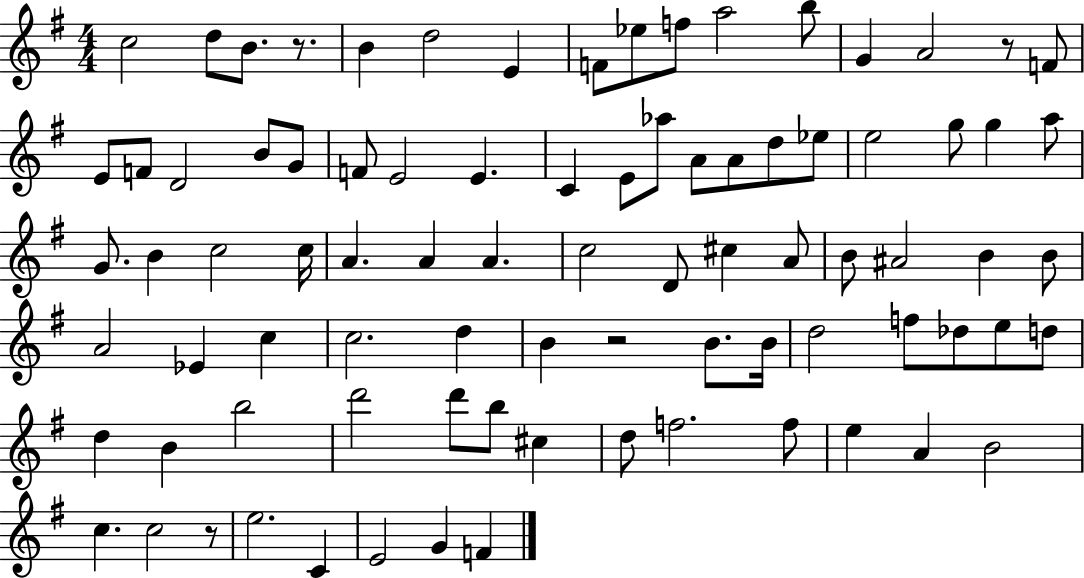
X:1
T:
M:4/4
L:1/8
K:G
c4 d B3/2 z3/2 | B2 d4 E2 | =F _e =f a4 b | G2 A4 z =F |
E =F D4 B G | =F E4 E3 | C2 E _a =A =A d _e | e4 g g2 a |
G3/2 B2 c4 c/2 | A3 A2 A3 | c4 D ^c2 A | B ^A4 B2 B |
A4 _E2 c2 | c6 d2 | B2 z4 B3/2 B/2 | d4 =f _d e =d |
d2 B2 b4 | d'4 d' b ^c2 | d =f6 =f | e2 A2 B4 |
c3 c4 z | e6 C2 | E4 G2 =F2 |]